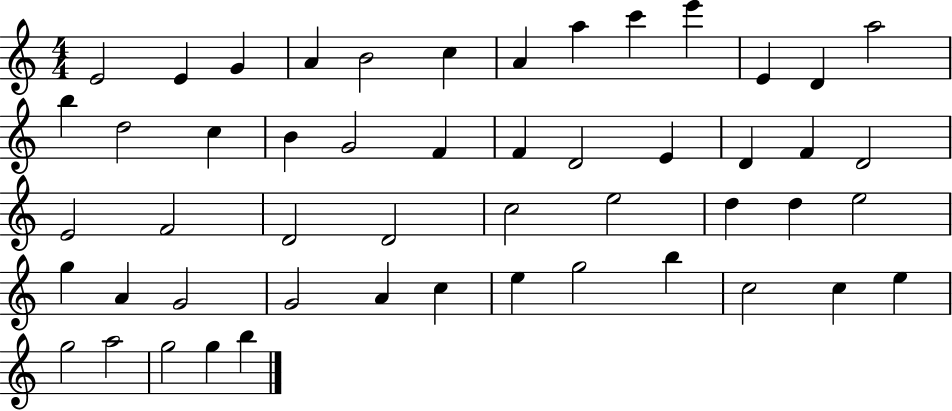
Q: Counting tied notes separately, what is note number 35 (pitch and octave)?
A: G5